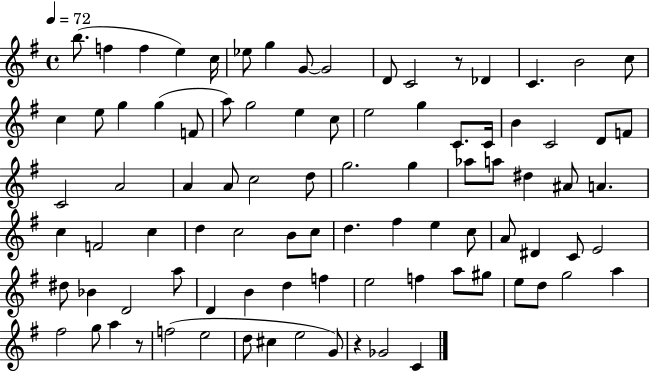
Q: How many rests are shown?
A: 3